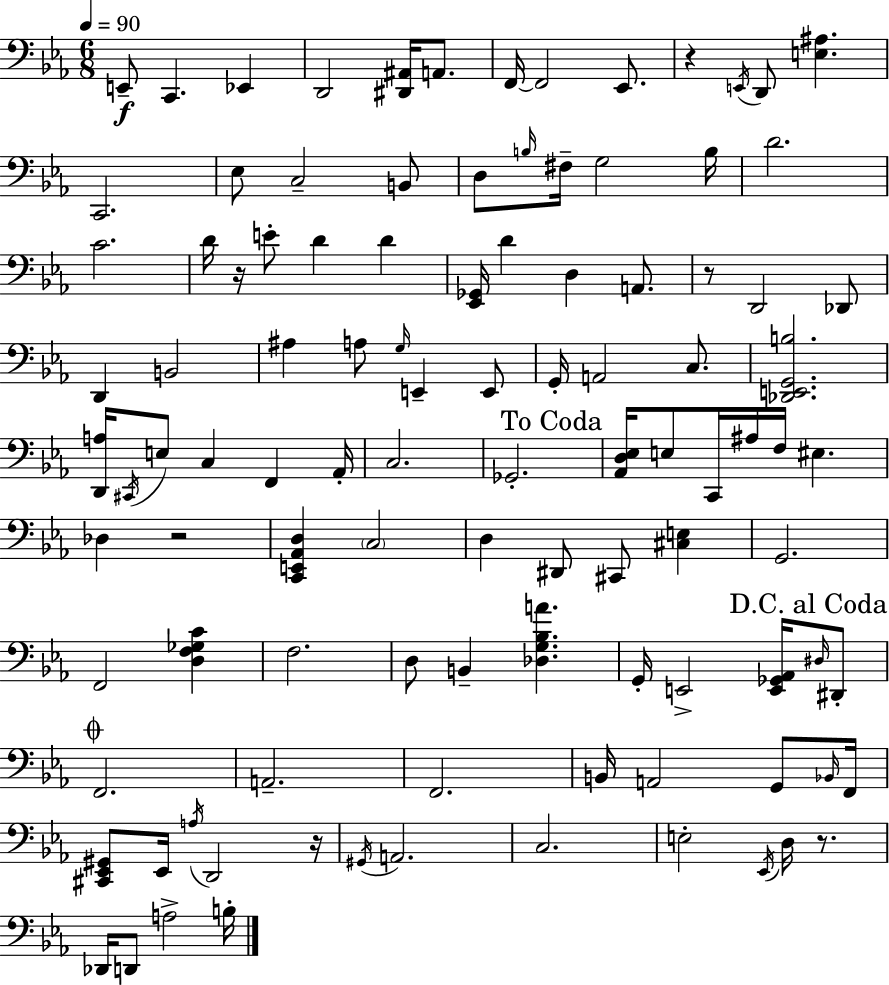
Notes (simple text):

E2/e C2/q. Eb2/q D2/h [D#2,A#2]/s A2/e. F2/s F2/h Eb2/e. R/q {E2/s} D2/e [E3,A#3]/q. C2/h. Eb3/e C3/h B2/e D3/e {B3/s} F#3/s G3/h B3/s D4/h. C4/h. D4/s R/s E4/e D4/q D4/q [Eb2,Gb2]/s D4/q D3/q A2/e. R/e D2/h Db2/e D2/q B2/h A#3/q A3/e {G3/s} E2/q E2/e G2/s A2/h C3/e. [Db2,E2,G2,B3]/h. [D2,A3]/s {C#2/s} E3/e C3/q F2/q Ab2/s C3/h. Gb2/h. [Ab2,D3,Eb3]/s E3/e C2/s A#3/s F3/s E#3/q. Db3/q R/h [C2,E2,Ab2,D3]/q C3/h D3/q D#2/e C#2/e [C#3,E3]/q G2/h. F2/h [D3,F3,Gb3,C4]/q F3/h. D3/e B2/q [Db3,G3,Bb3,A4]/q. G2/s E2/h [E2,Gb2,Ab2]/s {D#3/s} D#2/e F2/h. A2/h. F2/h. B2/s A2/h G2/e {Bb2/s} F2/s [C#2,Eb2,G#2]/e Eb2/s {A3/s} D2/h R/s {G#2/s} A2/h. C3/h. E3/h {Eb2/s} D3/s R/e. Db2/s D2/e A3/h B3/s